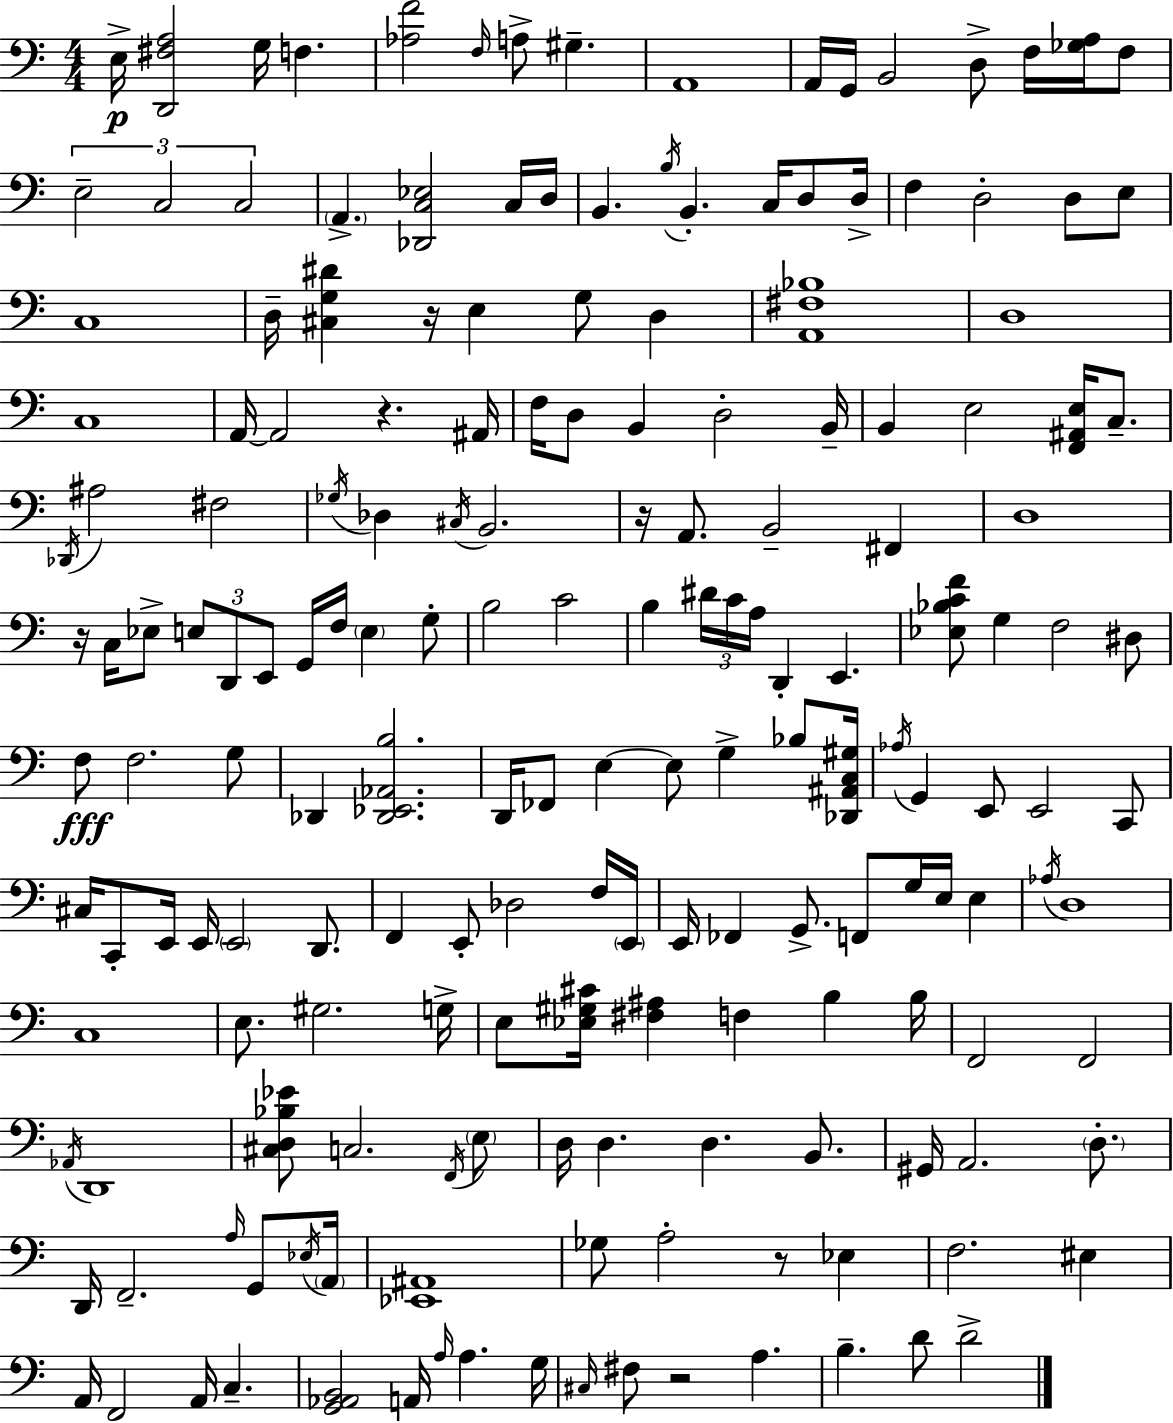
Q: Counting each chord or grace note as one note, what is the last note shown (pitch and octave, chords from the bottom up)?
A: D4